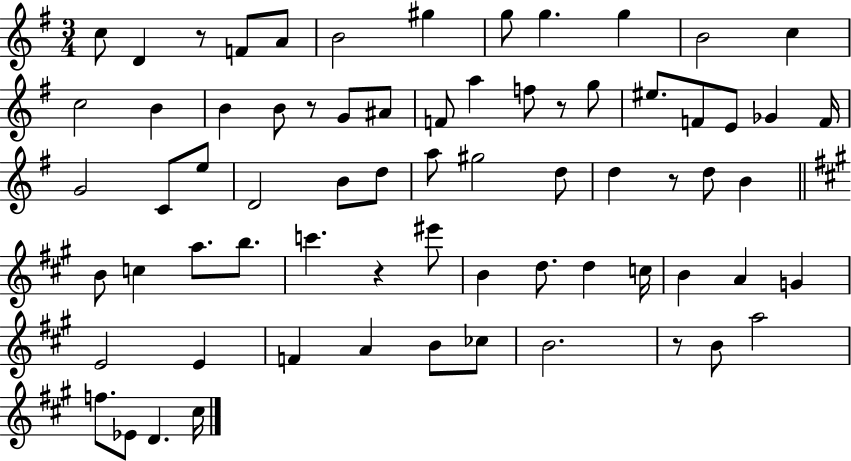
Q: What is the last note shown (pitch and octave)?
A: C#5